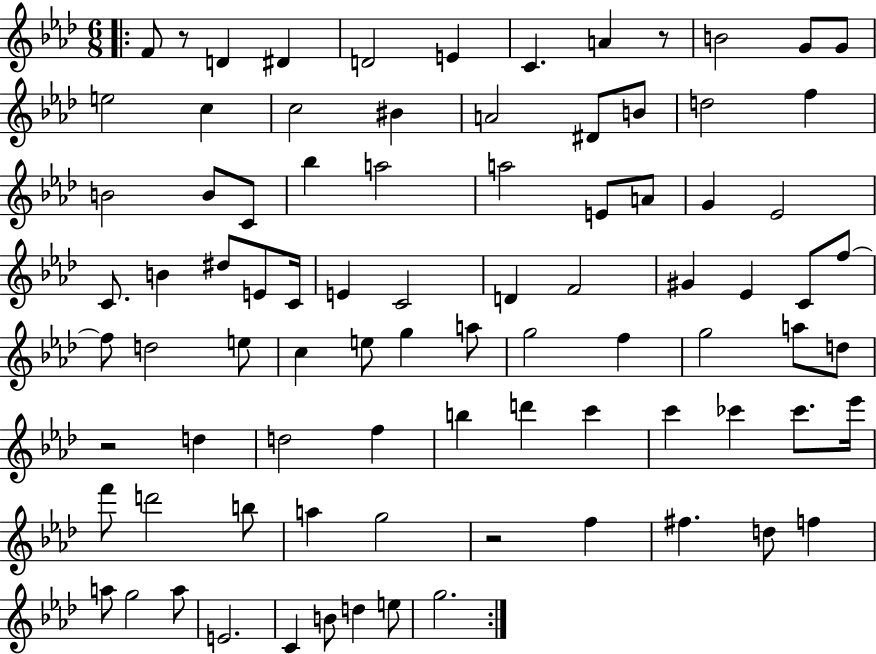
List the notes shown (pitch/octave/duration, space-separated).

F4/e R/e D4/q D#4/q D4/h E4/q C4/q. A4/q R/e B4/h G4/e G4/e E5/h C5/q C5/h B#4/q A4/h D#4/e B4/e D5/h F5/q B4/h B4/e C4/e Bb5/q A5/h A5/h E4/e A4/e G4/q Eb4/h C4/e. B4/q D#5/e E4/e C4/s E4/q C4/h D4/q F4/h G#4/q Eb4/q C4/e F5/e F5/e D5/h E5/e C5/q E5/e G5/q A5/e G5/h F5/q G5/h A5/e D5/e R/h D5/q D5/h F5/q B5/q D6/q C6/q C6/q Cb6/q Cb6/e. Eb6/s F6/e D6/h B5/e A5/q G5/h R/h F5/q F#5/q. D5/e F5/q A5/e G5/h A5/e E4/h. C4/q B4/e D5/q E5/e G5/h.